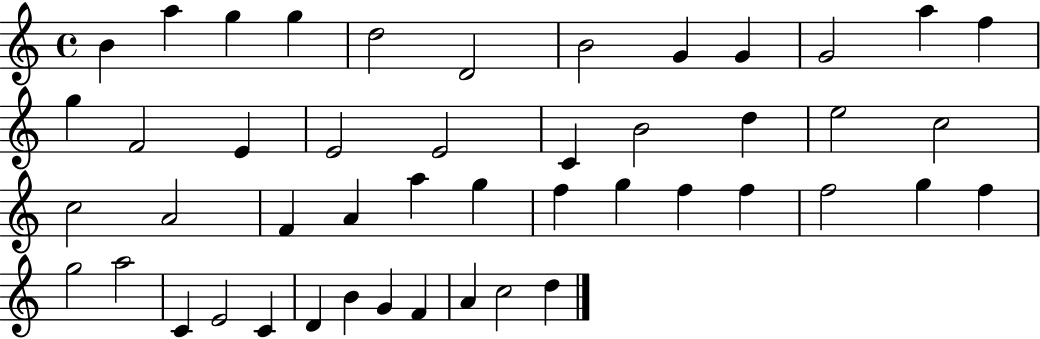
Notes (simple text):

B4/q A5/q G5/q G5/q D5/h D4/h B4/h G4/q G4/q G4/h A5/q F5/q G5/q F4/h E4/q E4/h E4/h C4/q B4/h D5/q E5/h C5/h C5/h A4/h F4/q A4/q A5/q G5/q F5/q G5/q F5/q F5/q F5/h G5/q F5/q G5/h A5/h C4/q E4/h C4/q D4/q B4/q G4/q F4/q A4/q C5/h D5/q